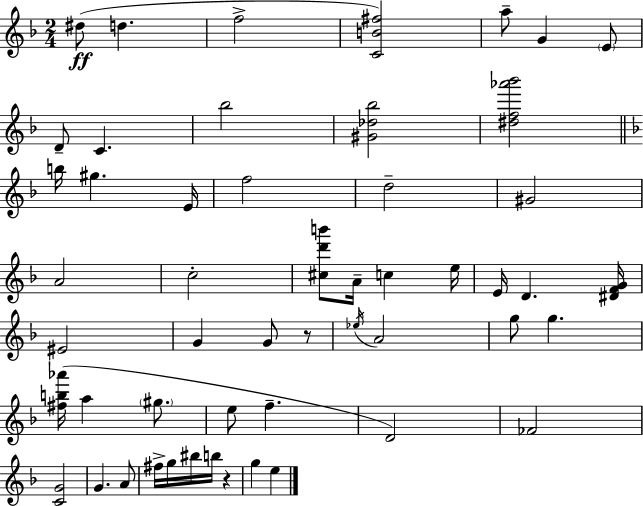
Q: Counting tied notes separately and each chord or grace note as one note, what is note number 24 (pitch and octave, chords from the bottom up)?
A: E5